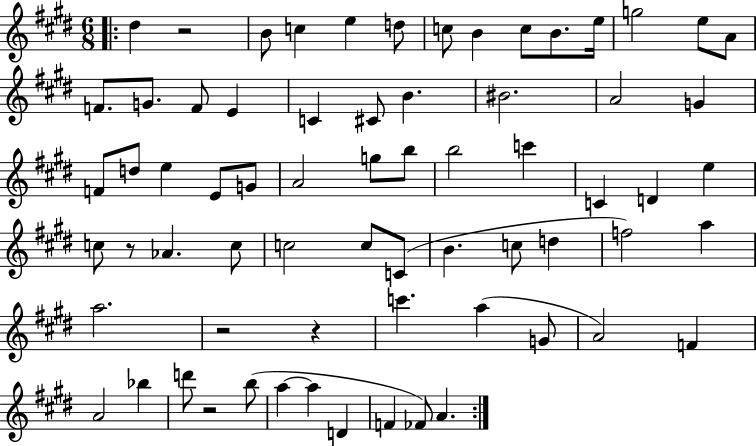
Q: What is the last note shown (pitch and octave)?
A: A4